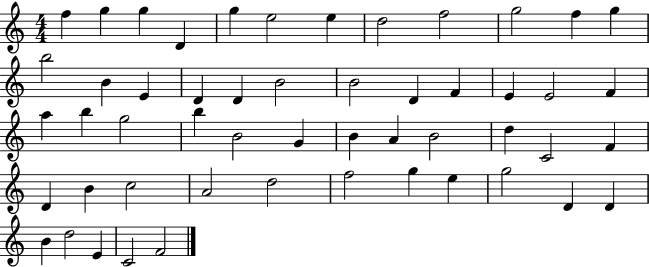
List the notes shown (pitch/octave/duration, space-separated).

F5/q G5/q G5/q D4/q G5/q E5/h E5/q D5/h F5/h G5/h F5/q G5/q B5/h B4/q E4/q D4/q D4/q B4/h B4/h D4/q F4/q E4/q E4/h F4/q A5/q B5/q G5/h B5/q B4/h G4/q B4/q A4/q B4/h D5/q C4/h F4/q D4/q B4/q C5/h A4/h D5/h F5/h G5/q E5/q G5/h D4/q D4/q B4/q D5/h E4/q C4/h F4/h